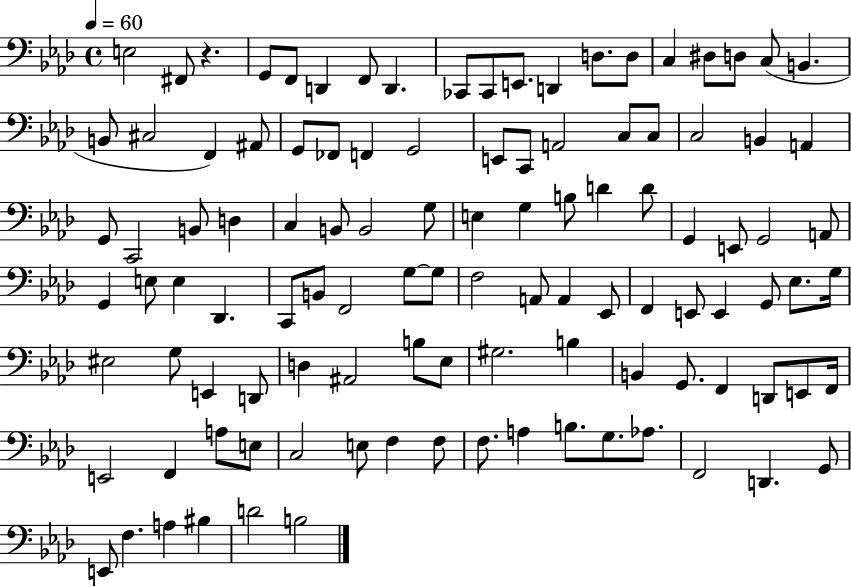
E3/h F#2/e R/q. G2/e F2/e D2/q F2/e D2/q. Cb2/e Cb2/e E2/e. D2/q D3/e. D3/e C3/q D#3/e D3/e C3/e B2/q. B2/e C#3/h F2/q A#2/e G2/e Fb2/e F2/q G2/h E2/e C2/e A2/h C3/e C3/e C3/h B2/q A2/q G2/e C2/h B2/e D3/q C3/q B2/e B2/h G3/e E3/q G3/q B3/e D4/q D4/e G2/q E2/e G2/h A2/e G2/q E3/e E3/q Db2/q. C2/e B2/e F2/h G3/e G3/e F3/h A2/e A2/q Eb2/e F2/q E2/e E2/q G2/e Eb3/e. G3/s E#3/h G3/e E2/q D2/e D3/q A#2/h B3/e Eb3/e G#3/h. B3/q B2/q G2/e. F2/q D2/e E2/e F2/s E2/h F2/q A3/e E3/e C3/h E3/e F3/q F3/e F3/e. A3/q B3/e. G3/e. Ab3/e. F2/h D2/q. G2/e E2/e F3/q. A3/q B#3/q D4/h B3/h